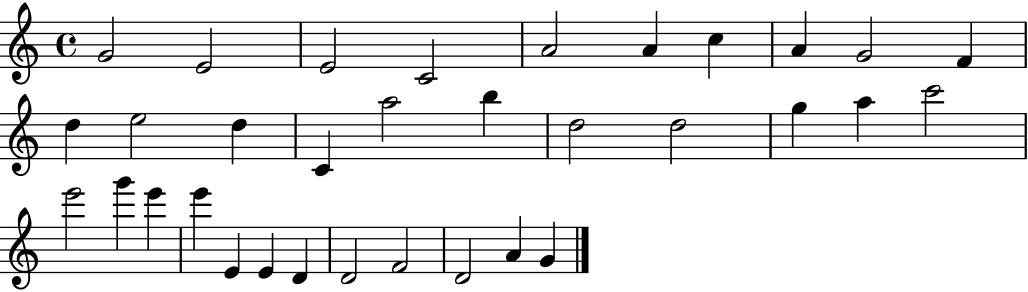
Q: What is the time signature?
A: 4/4